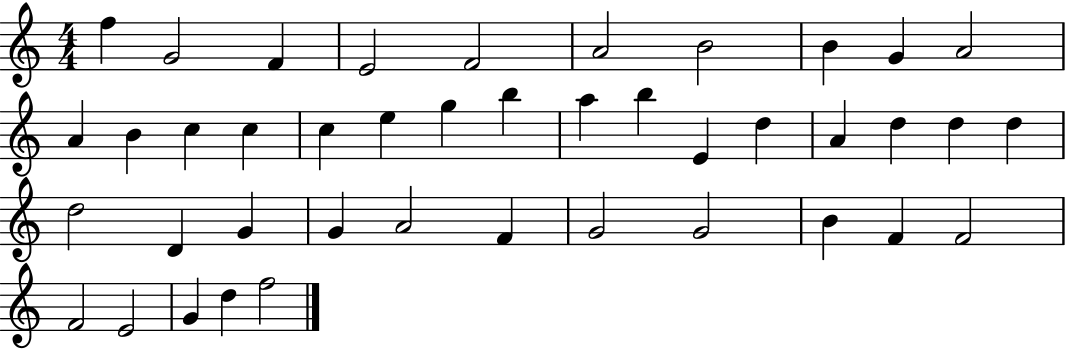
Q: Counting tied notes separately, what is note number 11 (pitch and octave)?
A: A4